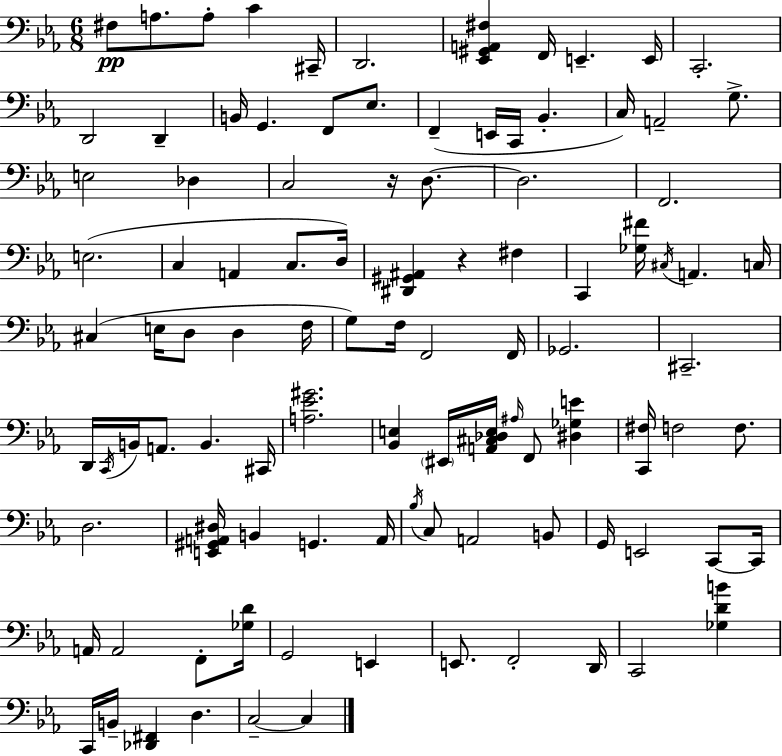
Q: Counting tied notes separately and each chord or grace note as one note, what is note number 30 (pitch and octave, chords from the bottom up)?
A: F2